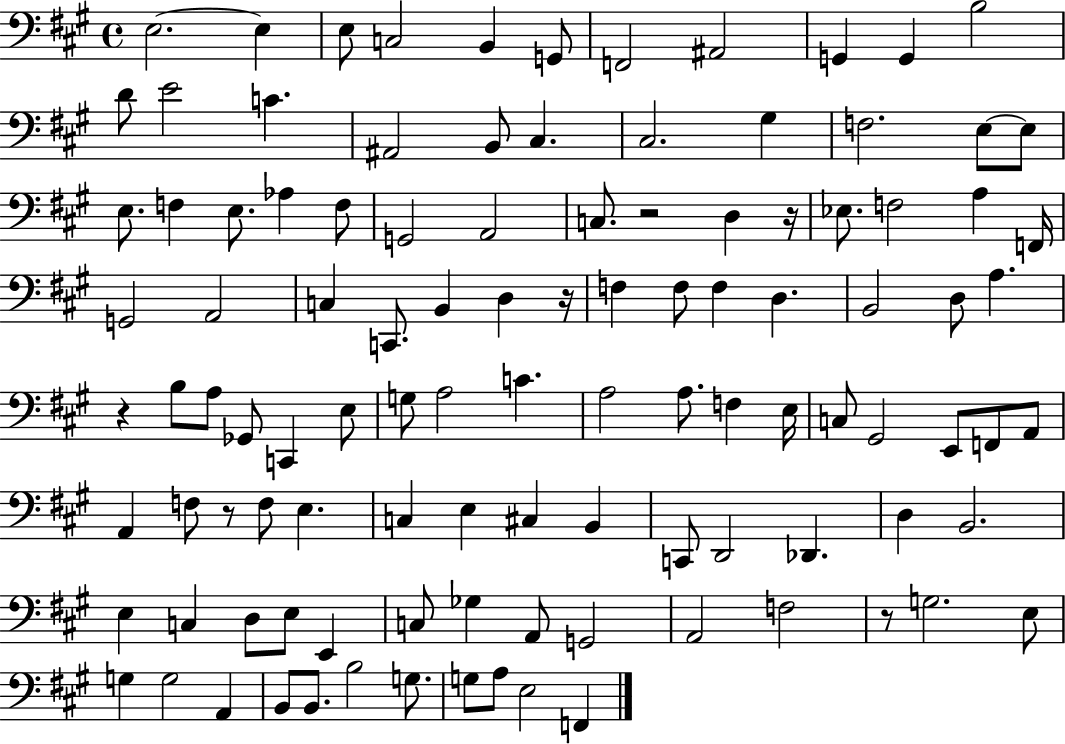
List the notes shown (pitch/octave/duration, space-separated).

E3/h. E3/q E3/e C3/h B2/q G2/e F2/h A#2/h G2/q G2/q B3/h D4/e E4/h C4/q. A#2/h B2/e C#3/q. C#3/h. G#3/q F3/h. E3/e E3/e E3/e. F3/q E3/e. Ab3/q F3/e G2/h A2/h C3/e. R/h D3/q R/s Eb3/e. F3/h A3/q F2/s G2/h A2/h C3/q C2/e. B2/q D3/q R/s F3/q F3/e F3/q D3/q. B2/h D3/e A3/q. R/q B3/e A3/e Gb2/e C2/q E3/e G3/e A3/h C4/q. A3/h A3/e. F3/q E3/s C3/e G#2/h E2/e F2/e A2/e A2/q F3/e R/e F3/e E3/q. C3/q E3/q C#3/q B2/q C2/e D2/h Db2/q. D3/q B2/h. E3/q C3/q D3/e E3/e E2/q C3/e Gb3/q A2/e G2/h A2/h F3/h R/e G3/h. E3/e G3/q G3/h A2/q B2/e B2/e. B3/h G3/e. G3/e A3/e E3/h F2/q